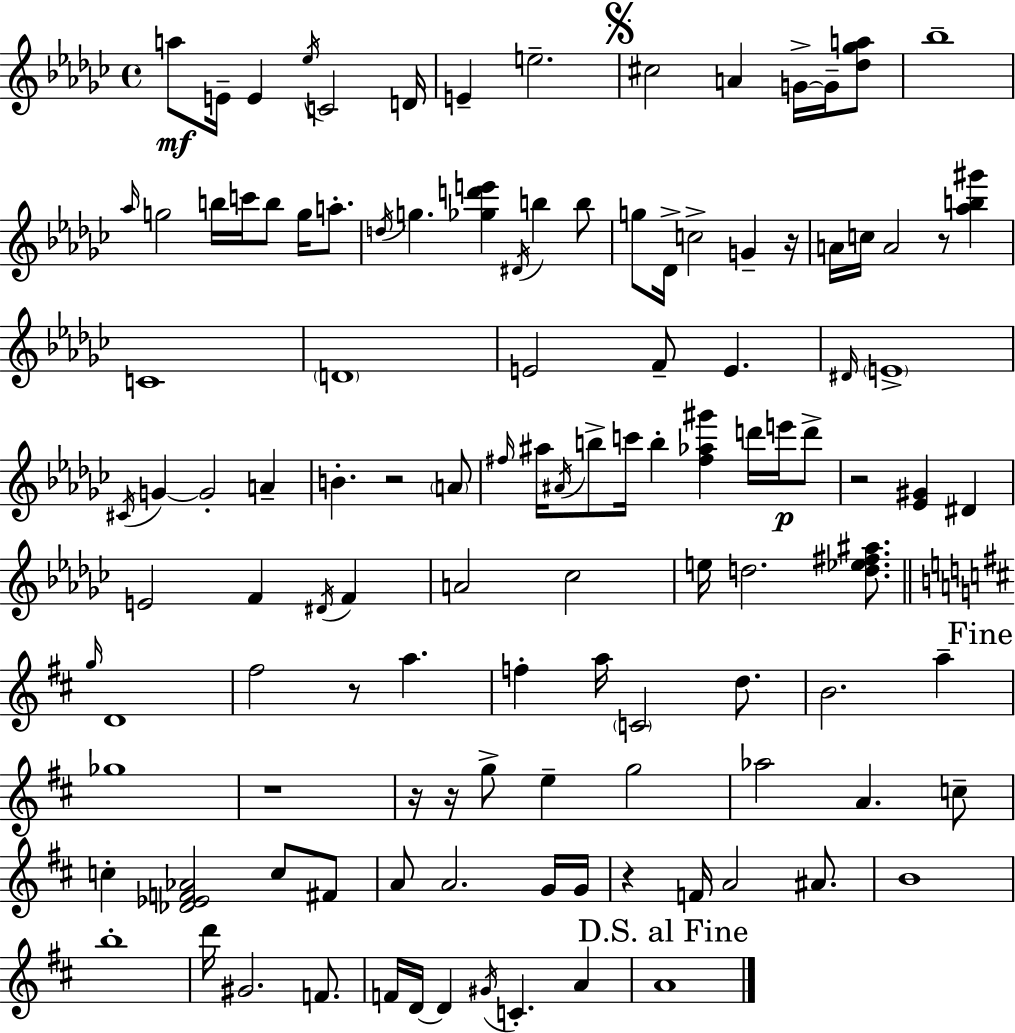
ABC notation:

X:1
T:
M:C
L:1/8
K:Ebm
!mf!=a !tenuto!=E/2 =E2 {/_e/2} =C4 =D/2 | !tenuto!=E2 !tenuto!=e6 !segno!| ^c4 =A2 !accent!=G/2- !tenuto!=G/2 [d_g=a] | !tenuto!b8 |
{a/2} =g4 =b/2 =c'/2 =b =g/2 .=a3/2 | {/=d/2} =g3 [_g=d'=e']2 {/^D/2} =b2 =b | =g !accent!D/2 !accent!=c4 !tenuto!=G2 z/2 | =A/2 =c/2 =A4 z [_a=b^g']2 |
=C8 | =D8 | =E4 !tenuto!F =E3 | {^D/2} !accent!=E8 |
{/^C/2} =G2- .=G4 !tenuto!=A2 | .=B3 z4 =A | {^f/2} ^a/2 {/^A/2} !accent!=b =c'/2 .=b2 [^f_a^g']2 =d'/2 !p!=e'/2 !accent!=d' | z4 [E^G]2 ^D2 |
=E4 F2 {/^D/2} F2 | =A4 c4 | =e/2 =d6 [=d_e^f^a]3/2 ||
K:Bm
{g/2} D8 | f4 z a3 | .=f2 a/2 =C4 d3/2 | B6 !tenuto!a2 "^Fine"|
_g8 | z8 | z/2 z/2 !accent!g !tenuto!e2 g4 | _a4 =A3 !tenuto!=c |
.=c2 [_D_E=F_A]4 =c ^F | A A6 G/2 G/2 | z2 =F/2 A4 ^A3/2 | B8 |
.b8 | d'/2 ^G6 =F3/2 | =F/2 D/2- D2 {/^G/2} .=C3 A2 | A8 "^D.S. al Fine"|]